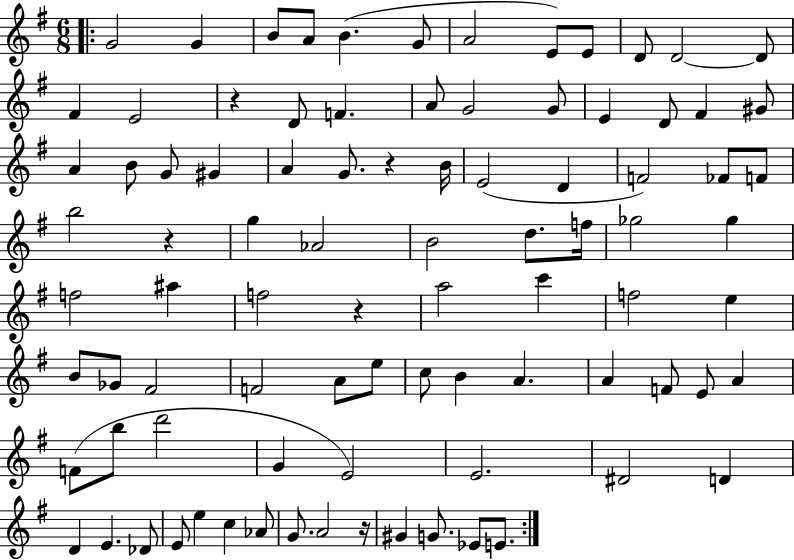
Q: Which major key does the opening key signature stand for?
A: G major